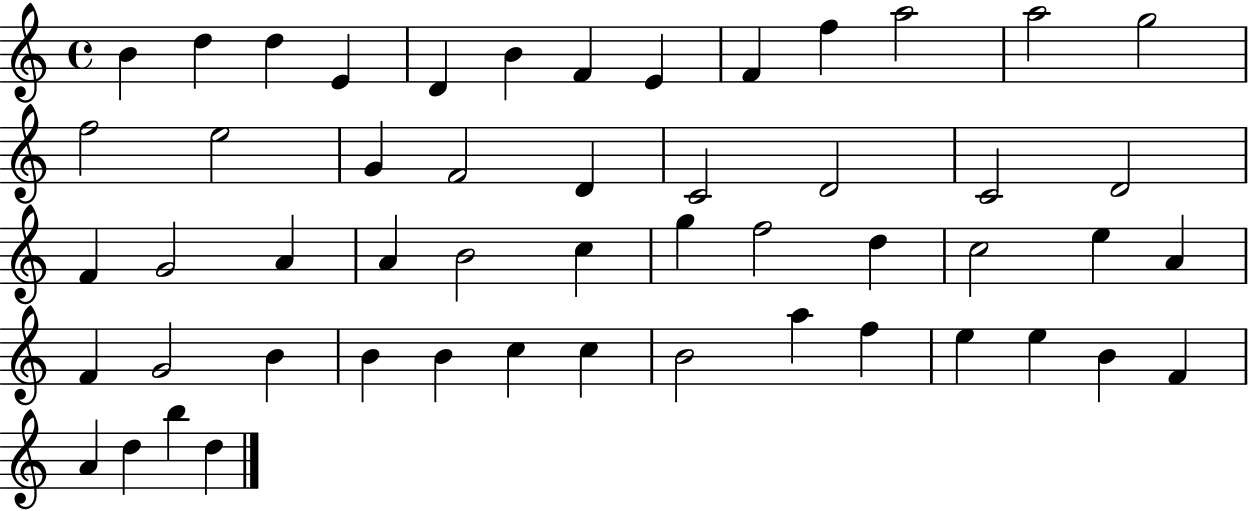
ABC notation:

X:1
T:
M:C
L:1/8
K:C
B2 d2 d2 E2 | D2 B2 F2 E2 | F2 f2 a4 | a4 g4 |
f4 e4 | G2 F4 D2 | C4 D4 | C4 D4 |
F2 G4 A2 | A2 B4 c2 | g2 f4 d2 | c4 e2 A2 |
F2 G4 B2 | B2 B2 c2 c2 | B4 a2 f2 | e2 e2 B2 F2 |
A2 d2 b2 d2 |]